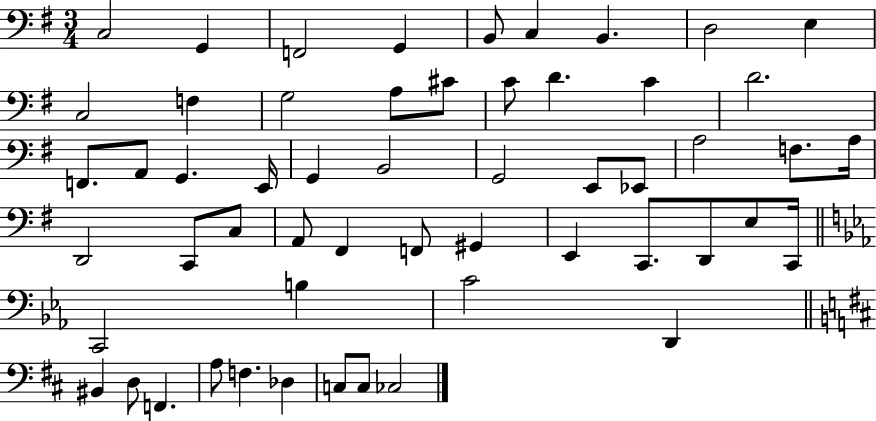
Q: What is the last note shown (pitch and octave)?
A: Cb3